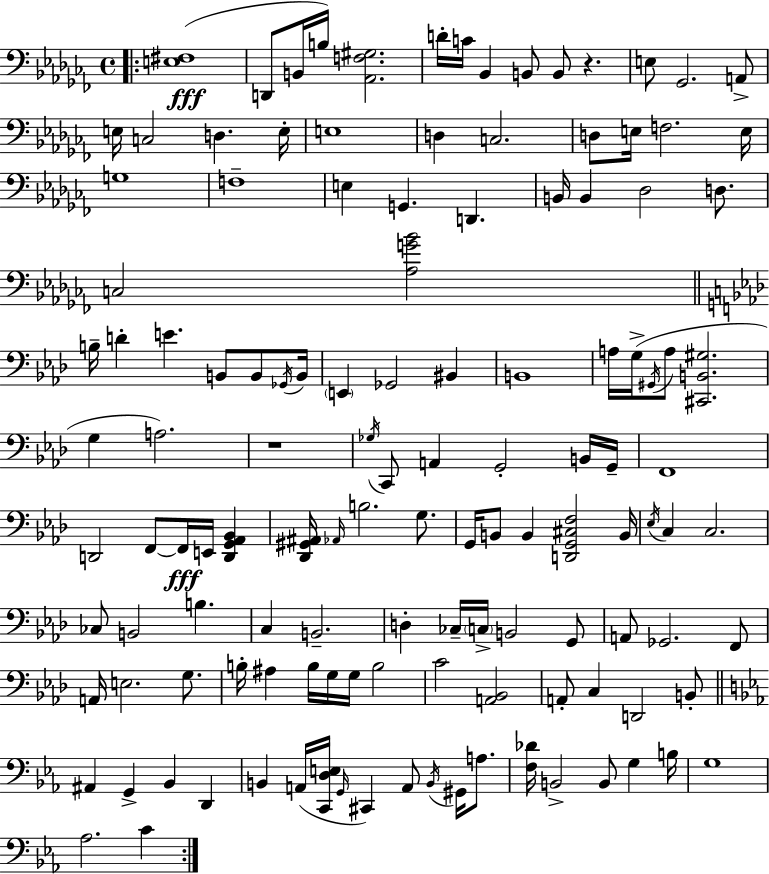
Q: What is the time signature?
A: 4/4